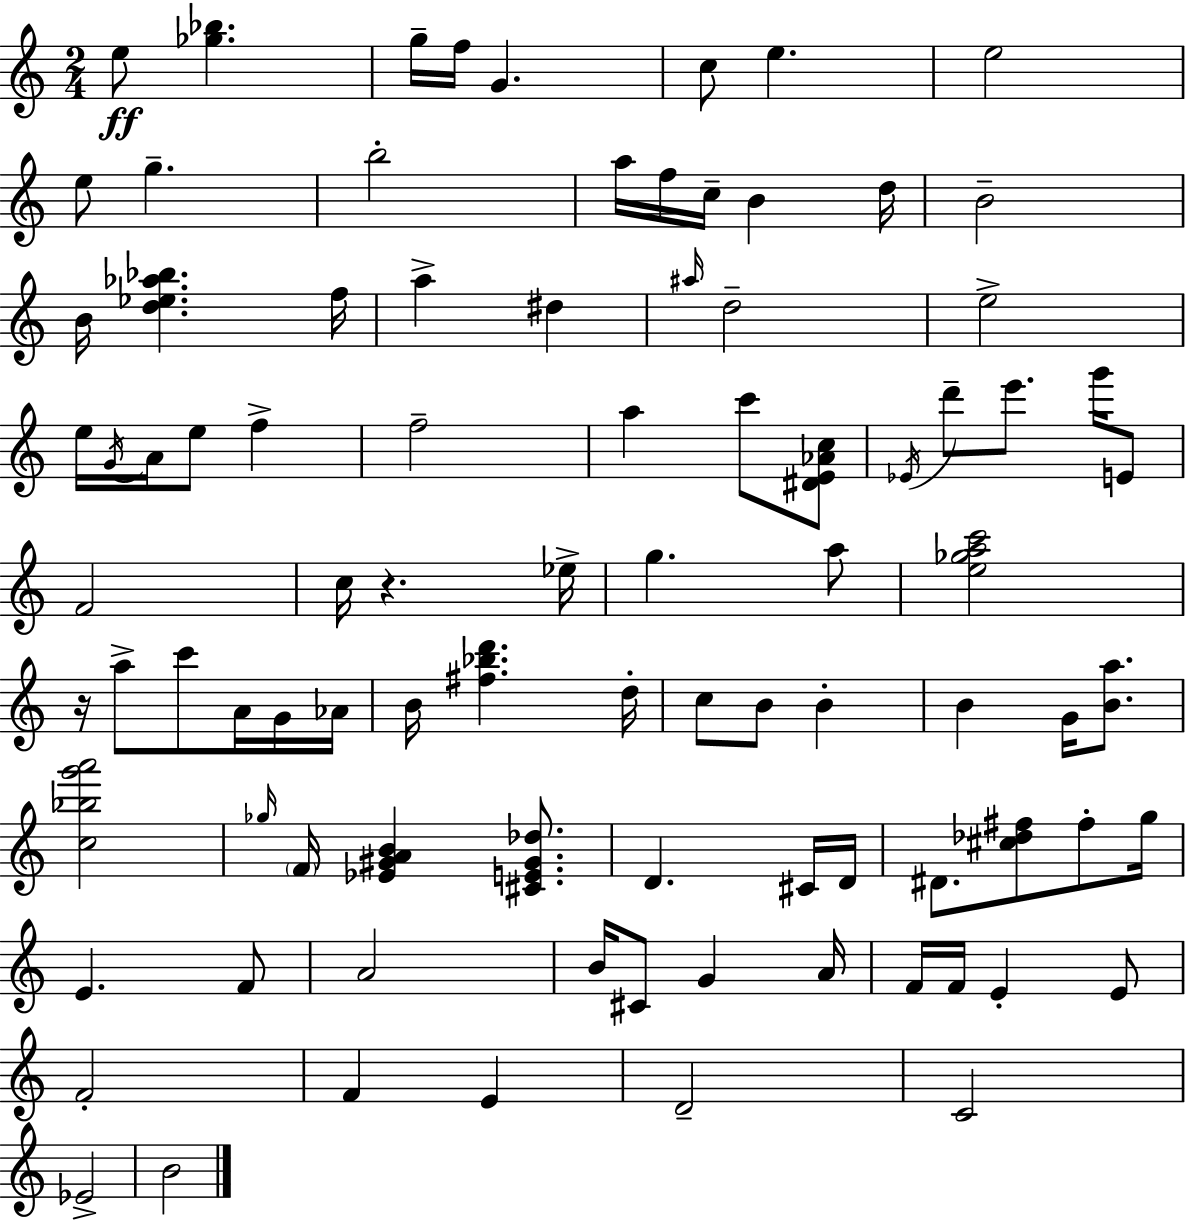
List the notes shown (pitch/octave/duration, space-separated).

E5/e [Gb5,Bb5]/q. G5/s F5/s G4/q. C5/e E5/q. E5/h E5/e G5/q. B5/h A5/s F5/s C5/s B4/q D5/s B4/h B4/s [D5,Eb5,Ab5,Bb5]/q. F5/s A5/q D#5/q {A#5/s} D5/h E5/h E5/s {G4/s} A4/s E5/e F5/q F5/h A5/q C6/e [D#4,E4,Ab4,C5]/e {Eb4/s} D6/e E6/e. G6/s E4/e F4/h C5/s R/q. Eb5/s G5/q. A5/e [E5,Gb5,A5,C6]/h R/s A5/e C6/e A4/s G4/s Ab4/s B4/s [F#5,Bb5,D6]/q. D5/s C5/e B4/e B4/q B4/q G4/s [B4,A5]/e. [C5,Bb5,G6,A6]/h {Gb5/s} F4/s [Eb4,G#4,A4,B4]/q [C#4,E4,G#4,Db5]/e. D4/q. C#4/s D4/s D#4/e. [C#5,Db5,F#5]/e F#5/e G5/s E4/q. F4/e A4/h B4/s C#4/e G4/q A4/s F4/s F4/s E4/q E4/e F4/h F4/q E4/q D4/h C4/h Eb4/h B4/h